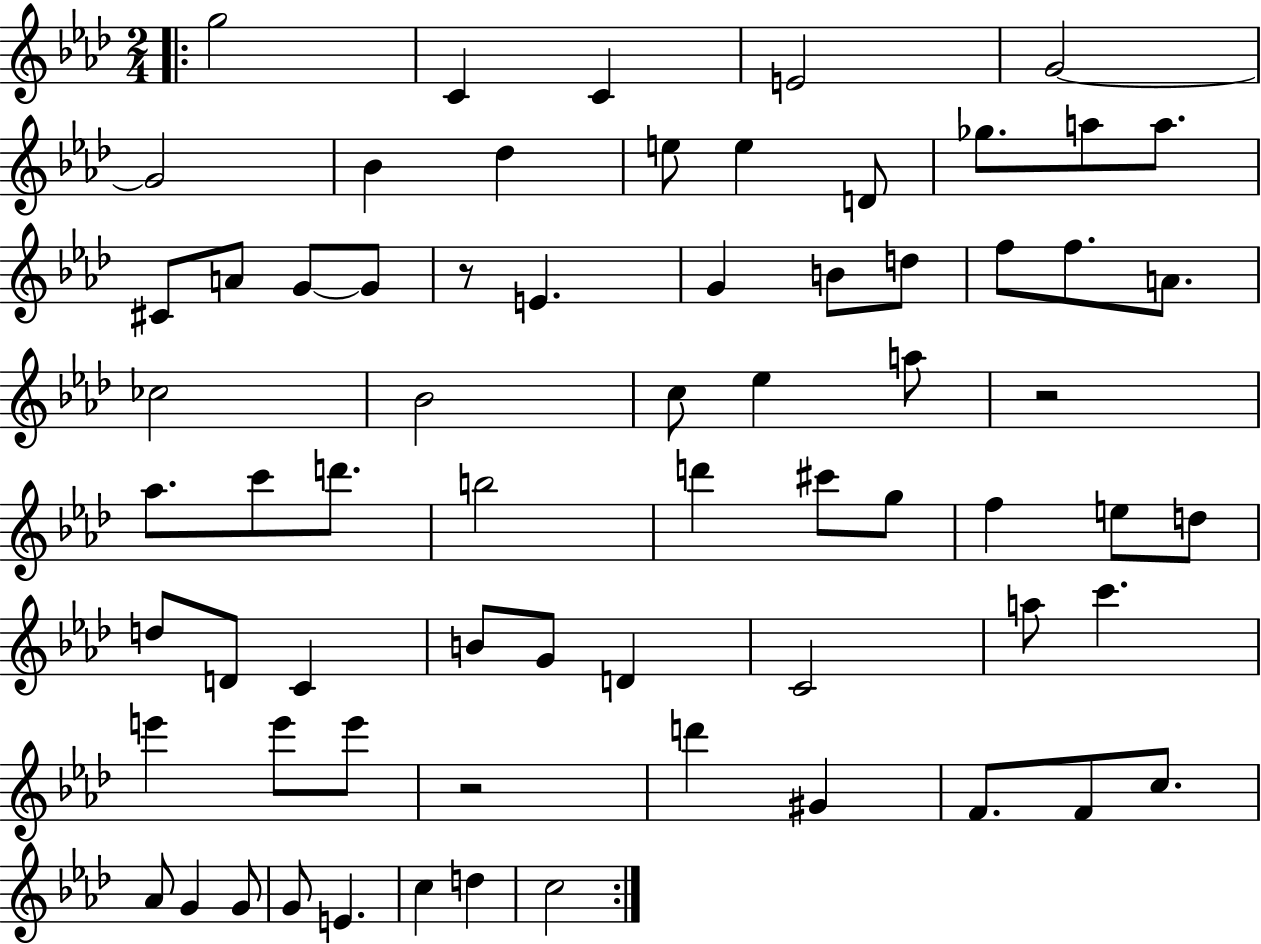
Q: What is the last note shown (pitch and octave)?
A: C5